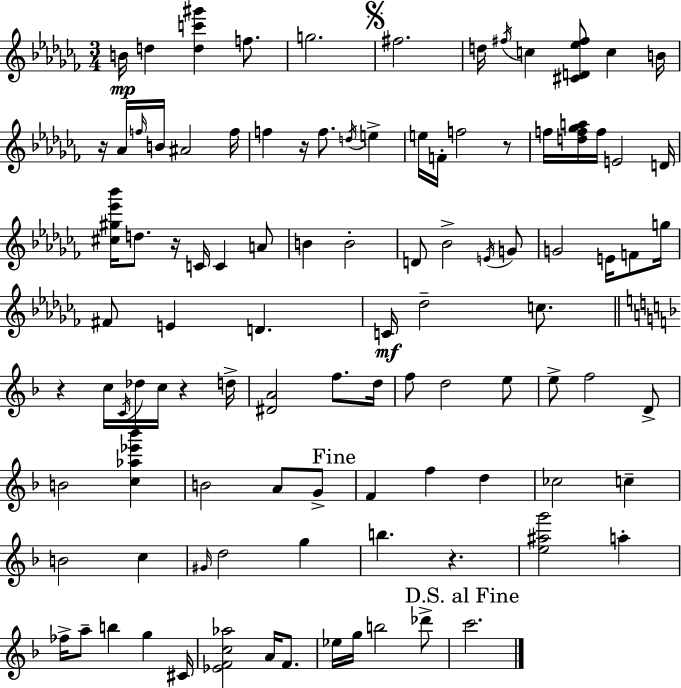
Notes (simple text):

B4/s D5/q [D5,C6,G#6]/q F5/e. G5/h. F#5/h. D5/s {F#5/s} C5/q [C#4,D4,Eb5,F#5]/e C5/q B4/s R/s Ab4/s {F5/s} B4/s A#4/h F5/s F5/q R/s F5/e. {D5/s} E5/q E5/s F4/s F5/h R/e F5/s [D5,F5,Gb5,A5]/s F5/s E4/h D4/s [C#5,G#5,Eb6,Bb6]/s D5/e. R/s C4/s C4/q A4/e B4/q B4/h D4/e Bb4/h {E4/s} G4/e G4/h E4/s F4/e G5/s F#4/e E4/q D4/q. C4/s Db5/h C5/e. R/q C5/s {C4/s} Db5/s C5/s R/q D5/s [D#4,A4]/h F5/e. D5/s F5/e D5/h E5/e E5/e F5/h D4/e B4/h [C5,Ab5,Eb6,Bb6]/q B4/h A4/e G4/e F4/q F5/q D5/q Cb5/h C5/q B4/h C5/q {G#4/s} D5/h G5/q B5/q. R/q. [E5,A#5,G6]/h A5/q Fb5/s A5/e B5/q G5/q C#4/s [Eb4,F4,C5,Ab5]/h A4/s F4/e. Eb5/s G5/s B5/h Db6/e C6/h.